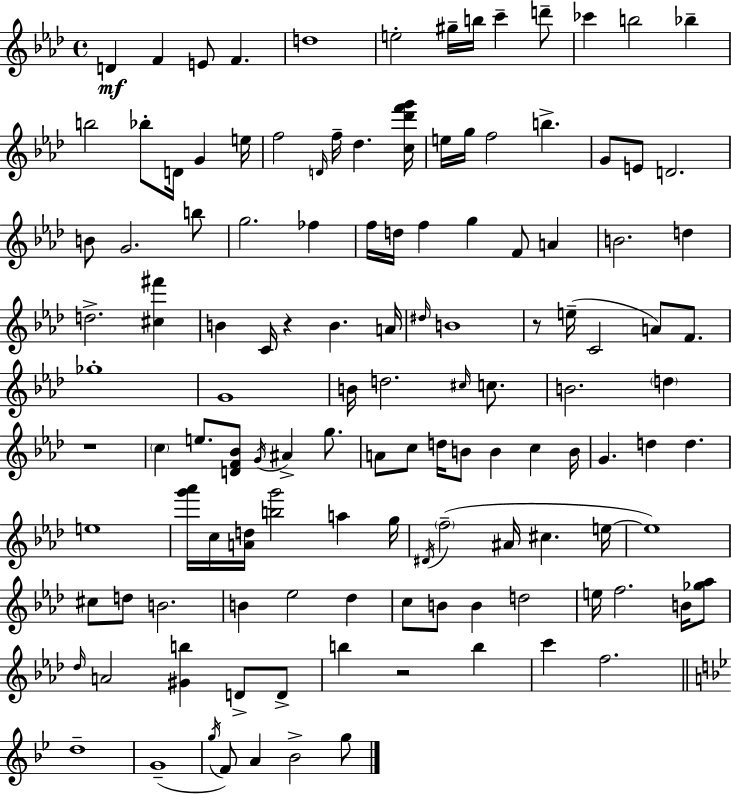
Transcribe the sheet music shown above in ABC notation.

X:1
T:
M:C
L:1/8
K:Ab
!mf!=D2 F2 =E F3 | =d8 | .=e4 !tenuto!^g/2 =b/2 !tenuto!c'2 !tenuto!=d' | _c'2 =b4 !tenuto!_b2 |
=b4 ._b =D/2 G2 =e/2 | f4 {=D/2} !tenuto!f/2 _d3 [c_d'f'g']/2 | =e/2 g/2 f4 !accent!=b3 | G =E =D6 |
=B G6 =b | g6 _f2 | f/2 =d/2 f2 g2 F =A2 | =B6 =d2 |
!accent!=d6 [^c^f']2 | =B2 C/2 z2 =B3 =A/2 | {^d/2} =B8 | z (!tenuto!=e/2 C4 =A) F3/2 |
._g8 | G8 | =B/2 =d6 {^c/2} =c3/2 | =B6 =d2 |
z8 | c2 =e3/2 [=DFB] {/G/2} !accent!^A2 g3/2 | =A c =d/2 =B =B2 c2 =B/2 | G3 =d2 =d3 |
=e8 | [g'a']/2 c/2 [=A=d]/2 [=bg']4 =a2 g/2 | {/^D/2} (!tenuto!f4 ^A/2 ^c3 =e/2- | =e8) |
^c =d =B6 | =B2 e4 d2 | c =B =B2 =d4 | =e/2 f6 =B/2 [_ga] |
{d/2} =A4 [^G=b]2 !accent!=D !accent!=D | =b2 z4 =b2 | c'2 f6 ||
K:Bb
!tenuto!d8 | (!tenuto!G8 | {/g/2} F) A2 !accent!B4 g |]